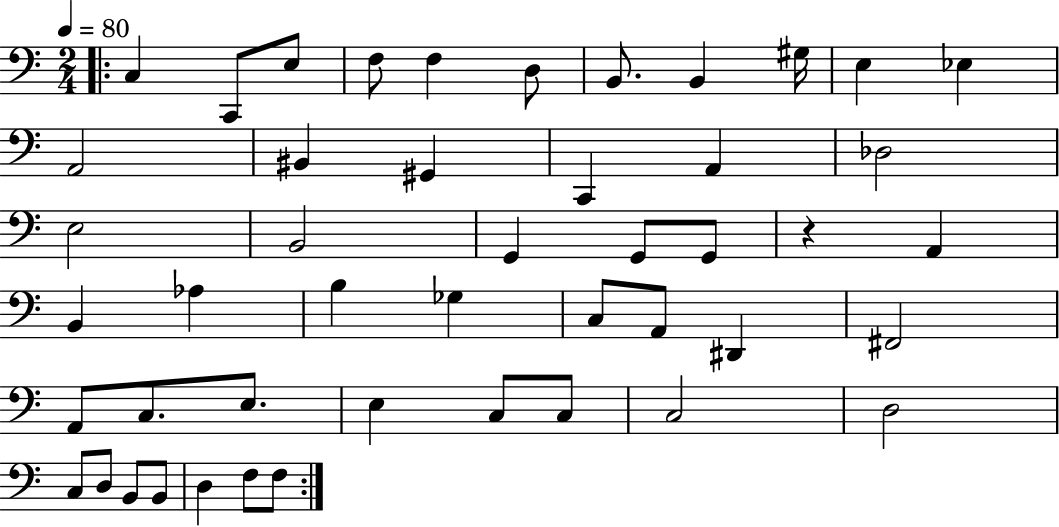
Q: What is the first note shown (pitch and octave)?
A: C3